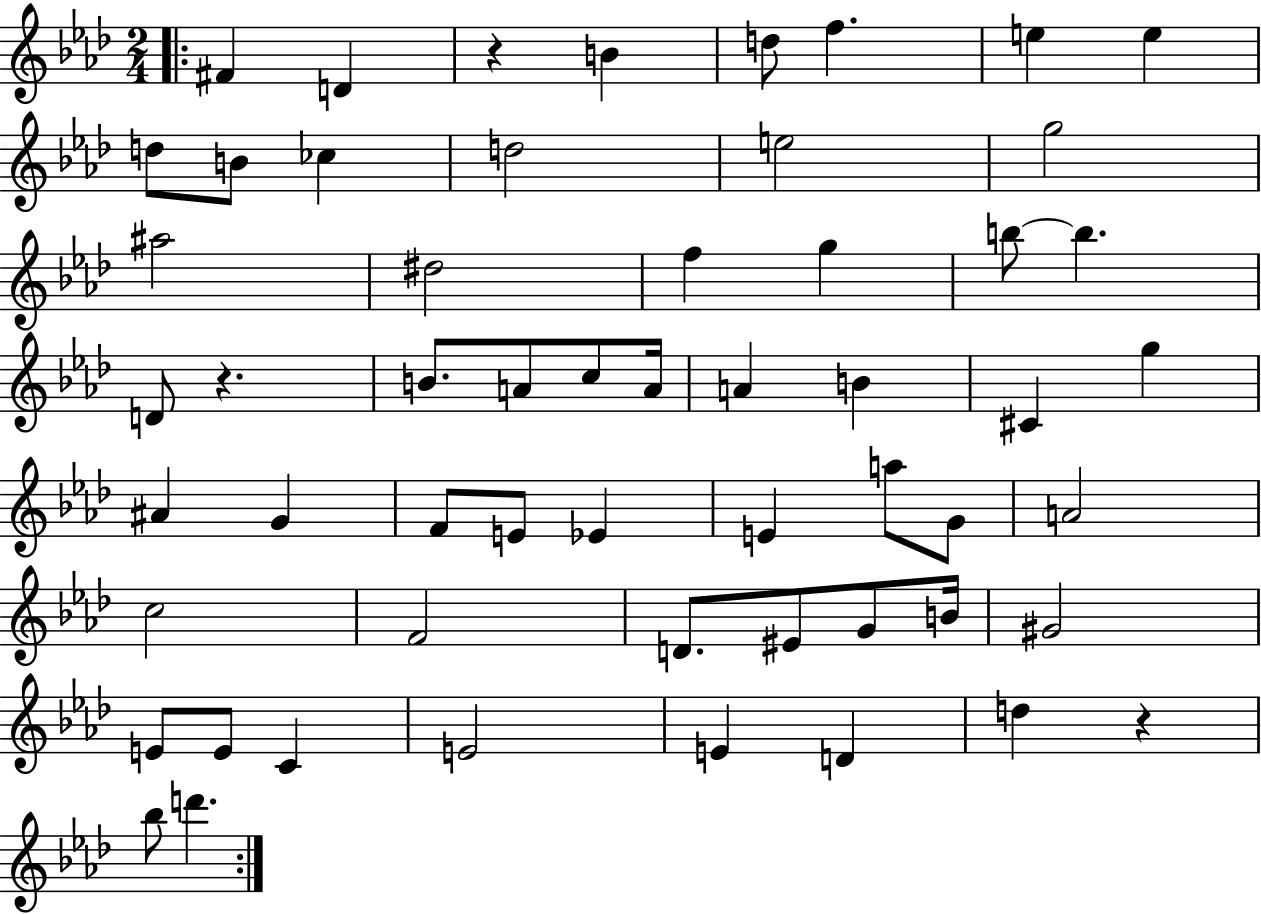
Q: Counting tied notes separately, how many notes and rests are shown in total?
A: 56